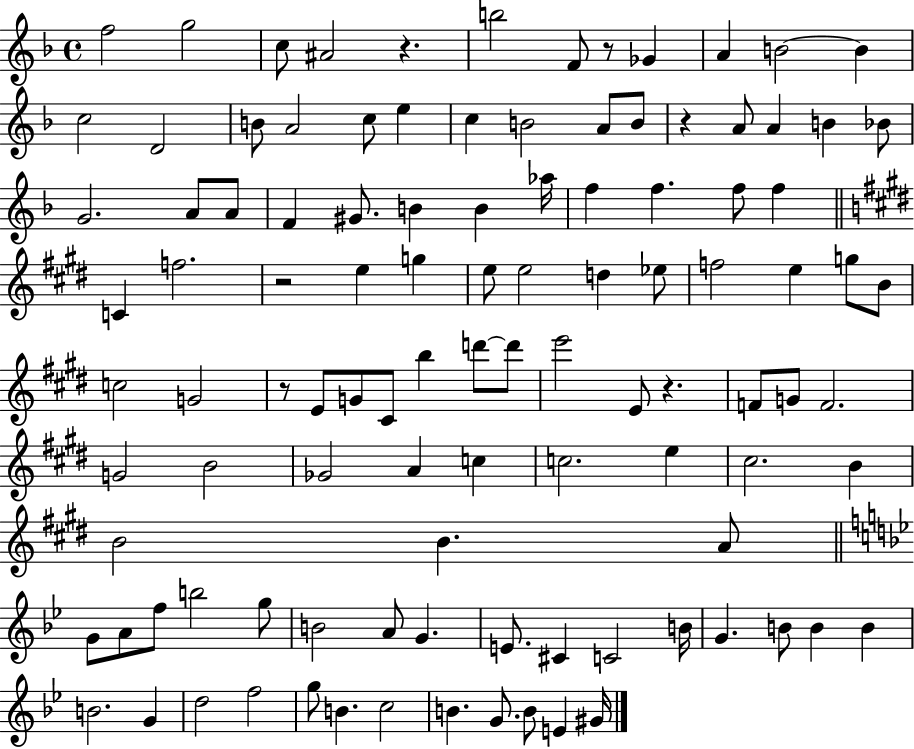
F5/h G5/h C5/e A#4/h R/q. B5/h F4/e R/e Gb4/q A4/q B4/h B4/q C5/h D4/h B4/e A4/h C5/e E5/q C5/q B4/h A4/e B4/e R/q A4/e A4/q B4/q Bb4/e G4/h. A4/e A4/e F4/q G#4/e. B4/q B4/q Ab5/s F5/q F5/q. F5/e F5/q C4/q F5/h. R/h E5/q G5/q E5/e E5/h D5/q Eb5/e F5/h E5/q G5/e B4/e C5/h G4/h R/e E4/e G4/e C#4/e B5/q D6/e D6/e E6/h E4/e R/q. F4/e G4/e F4/h. G4/h B4/h Gb4/h A4/q C5/q C5/h. E5/q C#5/h. B4/q B4/h B4/q. A4/e G4/e A4/e F5/e B5/h G5/e B4/h A4/e G4/q. E4/e. C#4/q C4/h B4/s G4/q. B4/e B4/q B4/q B4/h. G4/q D5/h F5/h G5/e B4/q. C5/h B4/q. G4/e. B4/e E4/q G#4/s